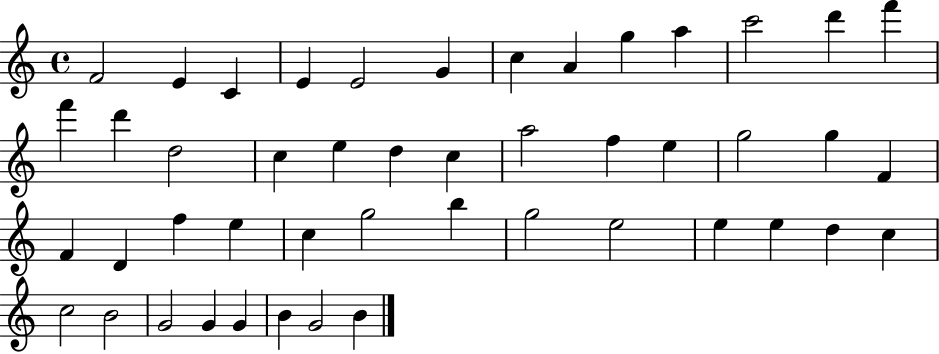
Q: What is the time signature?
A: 4/4